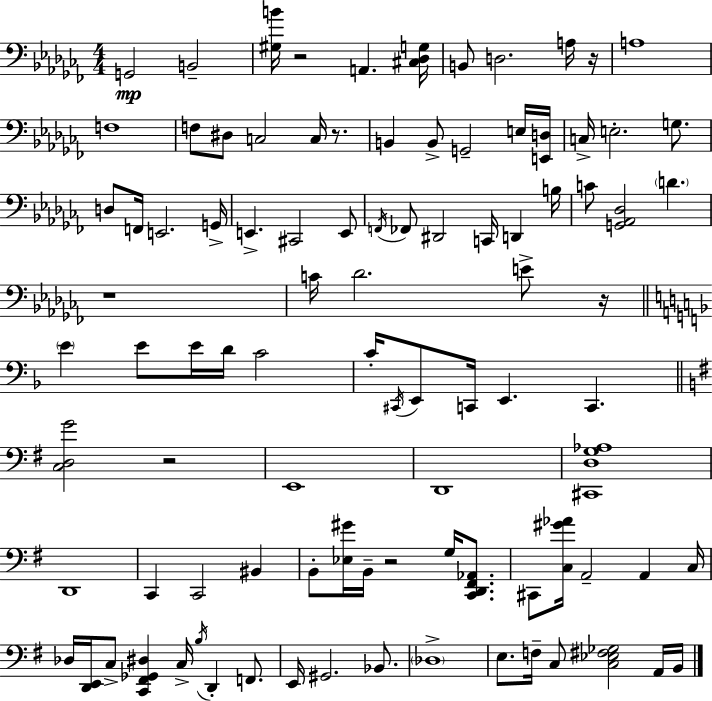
{
  \clef bass
  \numericTimeSignature
  \time 4/4
  \key aes \minor
  g,2\mp b,2-- | <gis b'>16 r2 a,4. <cis des g>16 | b,8 d2. a16 r16 | a1 | \break f1 | f8 dis8 c2 c16 r8. | b,4 b,8-> g,2-- e16 <e, d>16 | c16-> e2.-. g8. | \break d8 f,16 e,2. g,16-> | e,4.-> cis,2 e,8 | \acciaccatura { f,16 } fes,8 dis,2 c,16 d,4 b16 | c'8 <g, aes, des>2 \parenthesize d'4. | \break r1 | c'16 des'2. e'8-> r16 | \bar "||" \break \key f \major \parenthesize e'4 e'8 e'16 d'16 c'2 | c'16-. \acciaccatura { cis,16 } e,8 c,16 e,4. c,4. | \bar "||" \break \key e \minor <c d g'>2 r2 | e,1 | d,1 | <cis, d g aes>1 | \break d,1 | c,4 c,2 bis,4 | b,8-. <ees gis'>16 b,16-- r2 g16 <c, d, fis, aes,>8. | cis,8 <c gis' aes'>16 a,2-- a,4 c16 | \break des16 <d, e,>16 c8-> <c, fis, ges, dis>4 c16-> \acciaccatura { b16 } d,4-. f,8. | e,16 gis,2. bes,8. | \parenthesize des1-> | e8. f16-- c8 <c ees fis ges>2 a,16 b,16 | \break \bar "|."
}